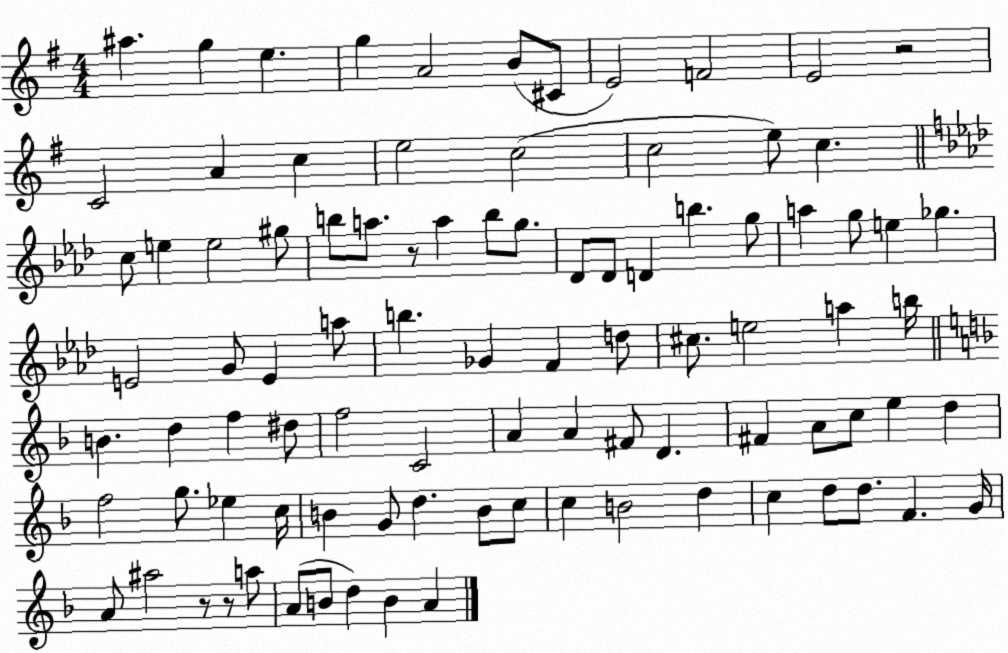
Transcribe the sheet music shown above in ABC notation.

X:1
T:
M:4/4
L:1/8
K:G
^a3 g2 e3 | g2 A4 (B ^C | E4) =F4 | E4 z4 |
C4 A2 c2 | e4 (c4 | c4 e) c3 ||
K:Fm
c =e2 =e4 ^g | =b =a3/2 z =a2 =b g3/2 | D D =D2 =b3 g | =a2 g =e2 _g3 |
=E4 G =E2 =a | =b3 _G2 F2 =d | ^c3/2 =e4 =a2 =b/2 ||
K:F
=B3 d2 f2 ^d | f4 C4 | A2 A2 ^F D3 | ^F2 A c e2 d2 |
f4 g3/2 _e2 c/2 | =B2 G d3 =B c | c2 =B4 d2 | c2 d d3/2 F3 G/2 |
A ^a4 z z =a | (A =B d2) =B2 A2 |]